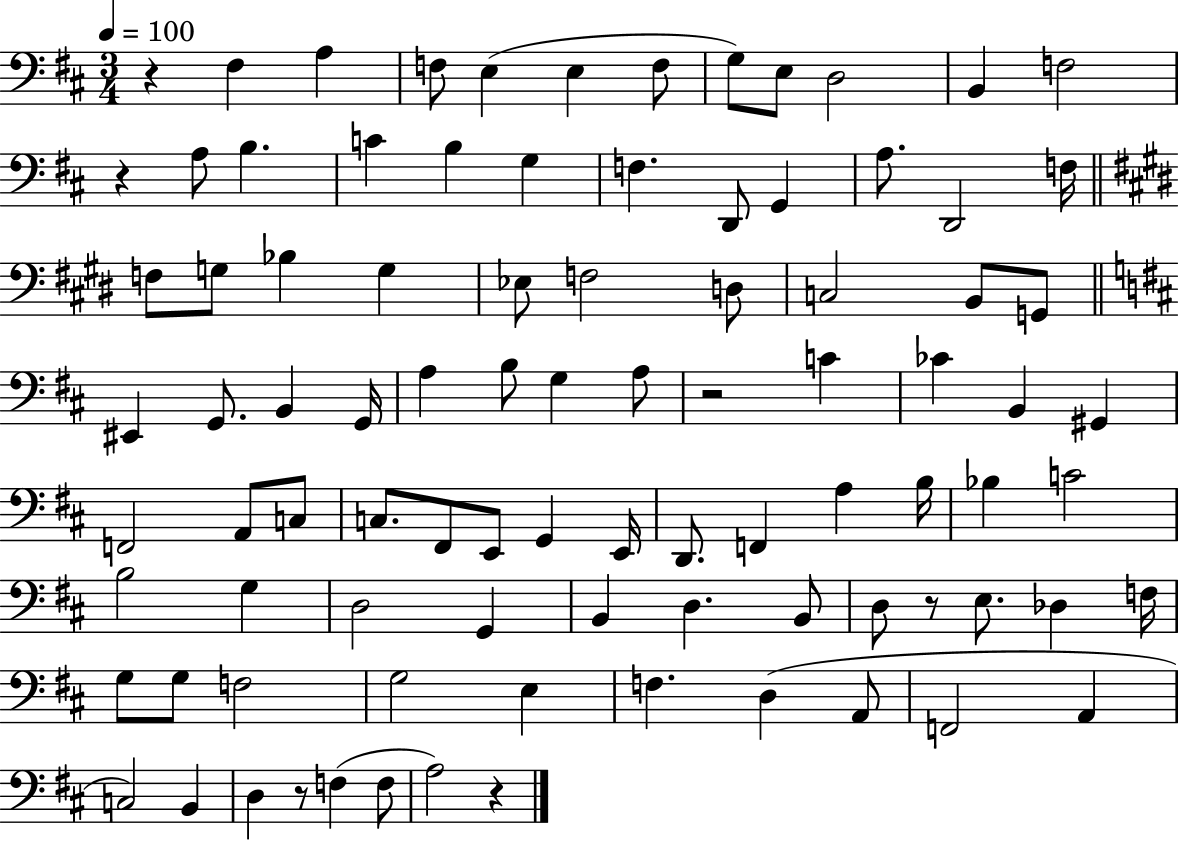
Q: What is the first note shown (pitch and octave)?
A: F#3